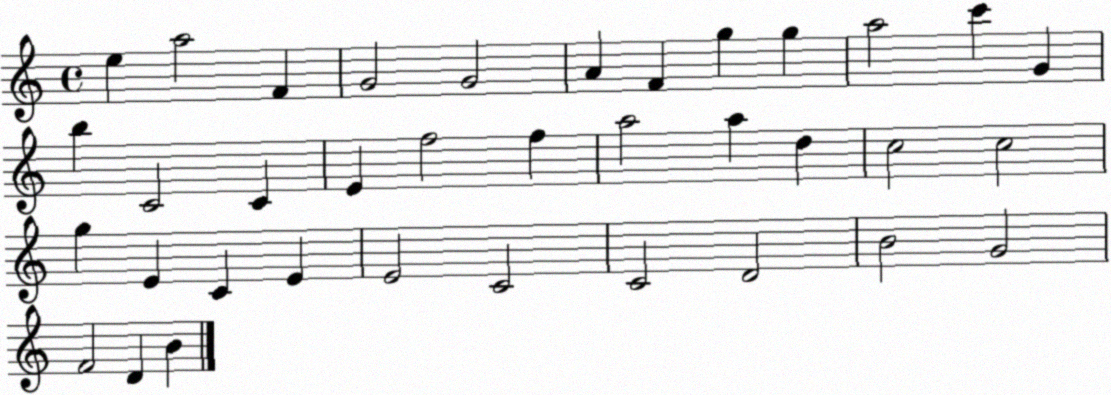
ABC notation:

X:1
T:
M:C
L:1/8
K:C
e2 a4 F2 | G4 G4 | A2 F2 g2 g2 | a4 c'2 G2 |
b2 C4 C2 | E2 f4 f2 | a4 a2 d2 | c4 c4 |
g2 E2 C2 E2 | E4 C4 | C4 D4 | B4 G4 |
F4 D2 B2 |]